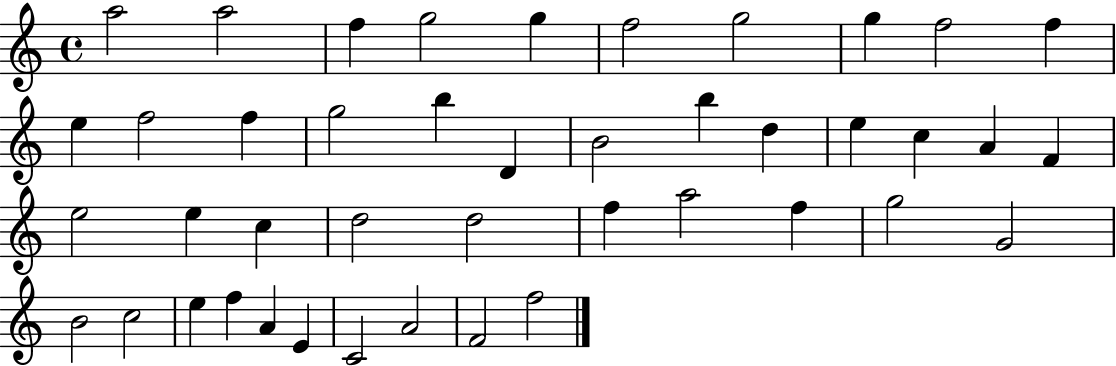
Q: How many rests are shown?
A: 0